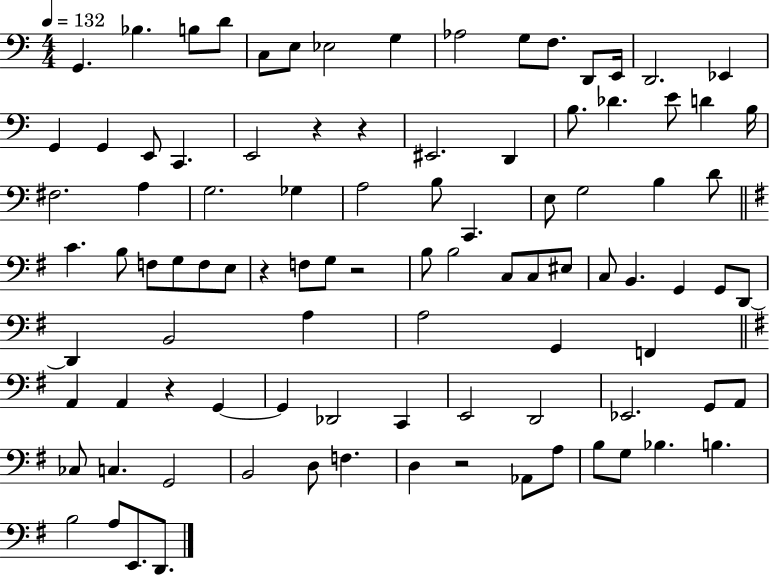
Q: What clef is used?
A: bass